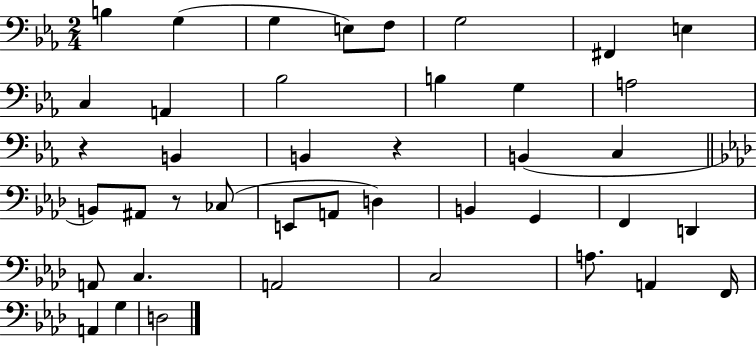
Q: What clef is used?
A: bass